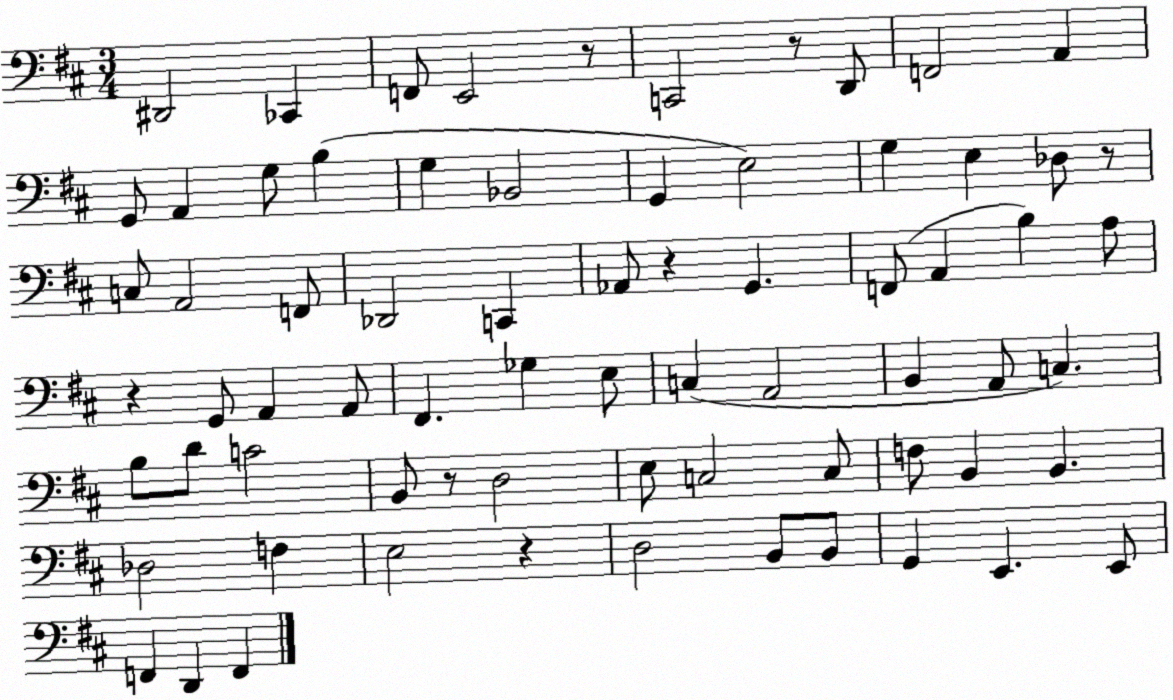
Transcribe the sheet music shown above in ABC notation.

X:1
T:
M:3/4
L:1/8
K:D clef=bass
^D,,4 _C,,2 | =F,, E,,4 z | =C,,4 z D,, | =F,,4 A,,2 |
G,, A,,2 G, (B,2 | G,2 _B,,4 | G,,2 E,4) | G,2 E,2 _D, z |
=C, A,,4 =F,, | _D,,4 =C,,2 | _A,, z2 G,,3 | (=F,, A,,2 B,2) A, |
z2 G,, A,,2 A,, | F,,3 _G,2 E, | (=C,2 A,,4 | B,,2 A,, =C,3) |
B, D =C4 | B,, z D,4 | E, =C,4 =C, | =F, B,,2 B,,3 |
_D,4 =F,2 | E,4 z2 | D,4 B,, B,, | G,,2 E,,3 E,, |
=F,,2 D,,2 =F,,2 |]